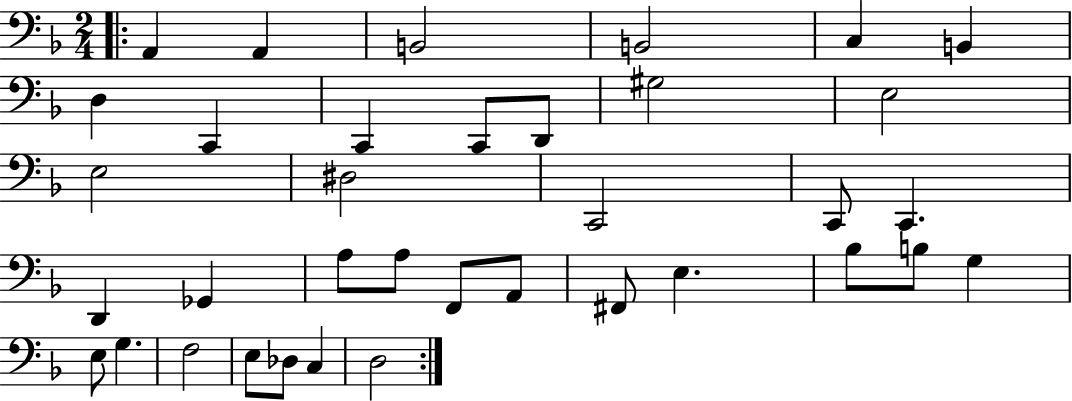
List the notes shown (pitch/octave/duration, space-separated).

A2/q A2/q B2/h B2/h C3/q B2/q D3/q C2/q C2/q C2/e D2/e G#3/h E3/h E3/h D#3/h C2/h C2/e C2/q. D2/q Gb2/q A3/e A3/e F2/e A2/e F#2/e E3/q. Bb3/e B3/e G3/q E3/e G3/q. F3/h E3/e Db3/e C3/q D3/h